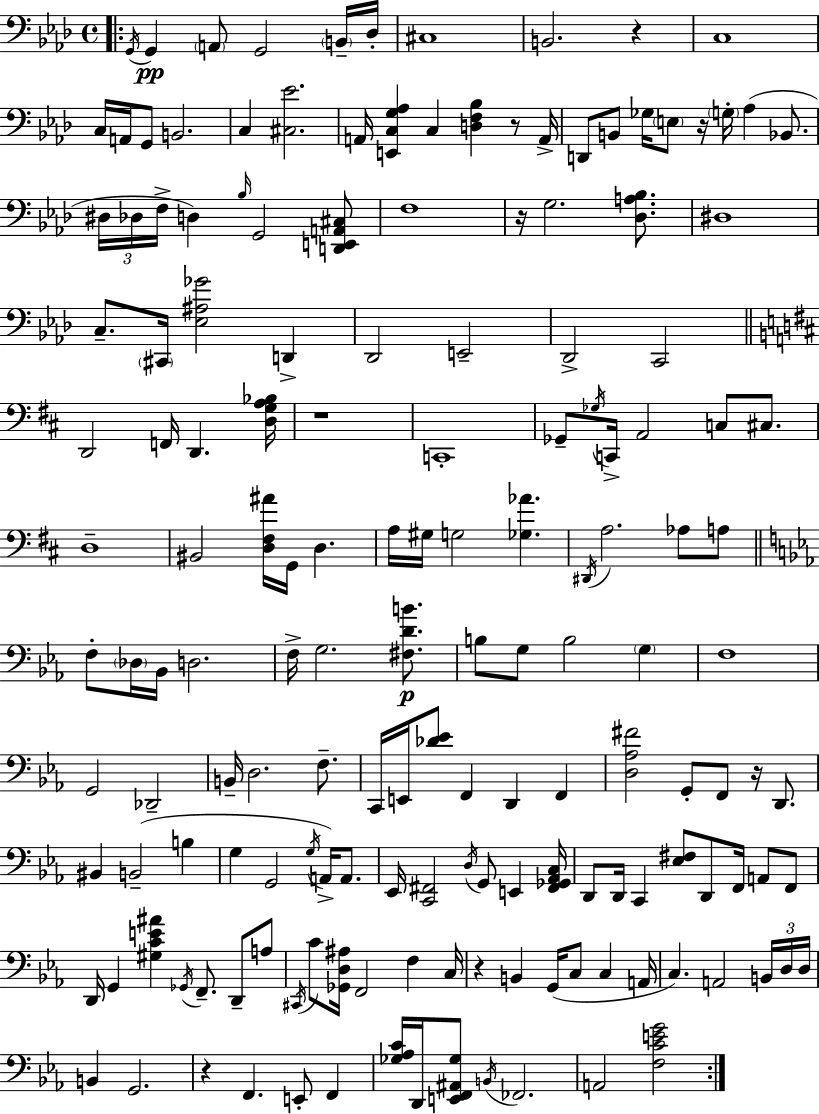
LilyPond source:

{
  \clef bass
  \time 4/4
  \defaultTimeSignature
  \key f \minor
  \repeat volta 2 { \bar ".|:" \acciaccatura { g,16 }\pp g,4 \parenthesize a,8 g,2 \parenthesize b,16-- des16-. | cis1 | b,2. r4 | c1 | \break c16 a,16 g,8 b,2. | c4 <cis ees'>2. | a,16 <e, c g aes>4 c4 <d f bes>4 r8 a,16-> | d,8 b,8 ges16 \parenthesize e8 r16 \parenthesize g16-. aes4( bes,8. | \break \tuplet 3/2 { dis16 des16 f16-> } d4) \grace { bes16 } g,2 <d, e, a, cis>8 | f1 | r16 g2. <des a bes>8. | dis1 | \break c8.-- \parenthesize cis,16 <ees ais ges'>2 d,4-> | des,2 e,2-- | des,2-> c,2 | \bar "||" \break \key d \major d,2 f,16 d,4. <d g a bes>16 | r1 | c,1-. | ges,8-- \acciaccatura { ges16 } c,16-> a,2 c8 cis8. | \break d1-- | bis,2 <d fis ais'>16 g,16 d4. | a16 gis16 g2 <ges aes'>4. | \acciaccatura { dis,16 } a2. aes8 a8 | \break \bar "||" \break \key ees \major f8-. \parenthesize des16 bes,16 d2. | f16-> g2. <fis d' b'>8.\p | b8 g8 b2 \parenthesize g4 | f1 | \break g,2 des,2-- | b,16-- d2. f8.-- | c,16 e,16 <des' ees'>8 f,4 d,4 f,4 | <d aes fis'>2 g,8-. f,8 r16 d,8. | \break bis,4 b,2--( b4 | g4 g,2 \acciaccatura { g16 } a,16->) a,8. | ees,16 <c, fis,>2 \acciaccatura { d16 } g,8 e,4 <fis, ges, aes, c>16 | d,8 d,16 c,4 <ees fis>8 d,8 f,16 a,8 f,8 | \break d,16 g,4 <gis c' e' ais'>4 \acciaccatura { ges,16 } f,8.-- d,8-- a8 | \acciaccatura { cis,16 } c'8 <ges, d ais>16 f,2 f4 c16 | r4 b,4 g,16( c8 c4 a,16 | c4.) a,2 \tuplet 3/2 { b,16 d16 d16 } | \break b,4 g,2. | r4 f,4. e,8-. f,4 | <ges aes c'>16 d,16 <e, f, ais, ges>8 \acciaccatura { b,16 } fes,2. | a,2 <f c' e' g'>2 | \break }
}